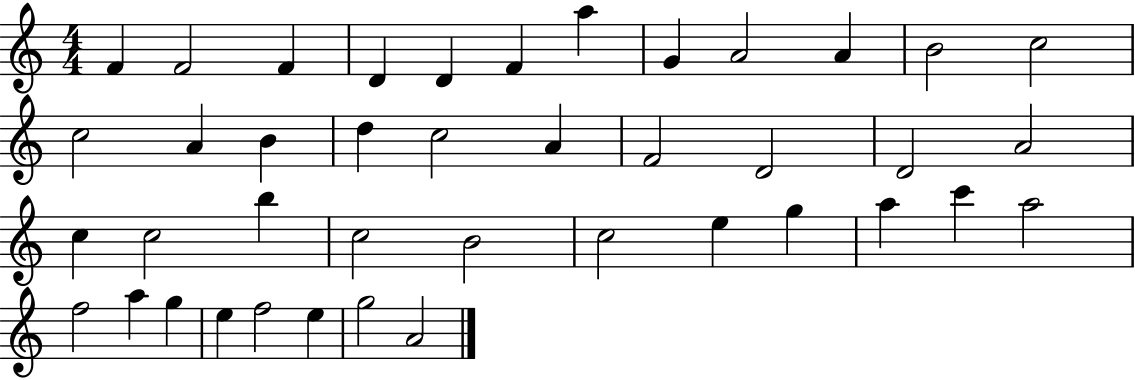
X:1
T:
M:4/4
L:1/8
K:C
F2 F4 F2 | D2 D2 F2 a2 | G2 A4 A2 | B4 c4 |
c4 A2 B2 | d2 c4 A2 | F4 D4 | D4 A4 |
c2 c4 b2 | c4 B4 | c4 e2 g2 | a2 c'2 a4 |
f4 a2 g2 | e2 f4 e2 | g4 A4 |]